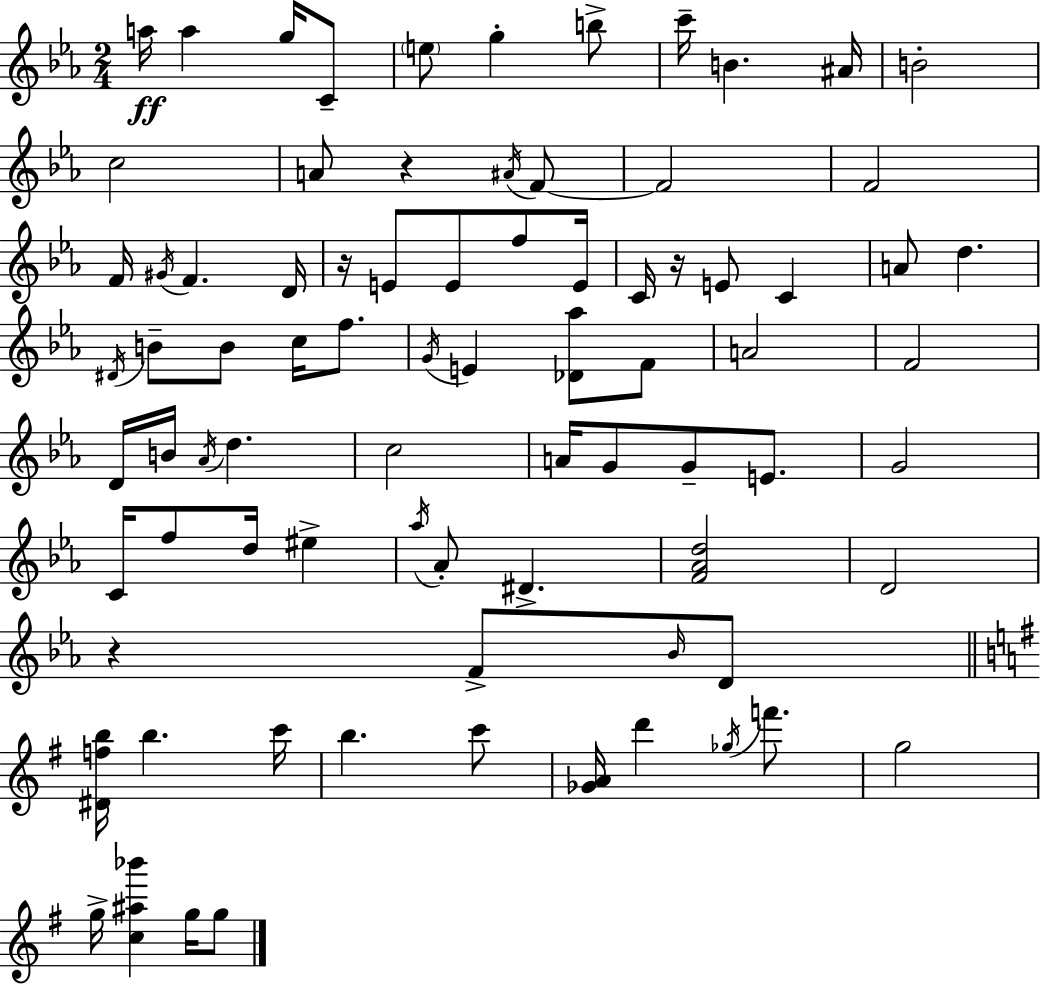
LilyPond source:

{
  \clef treble
  \numericTimeSignature
  \time 2/4
  \key ees \major
  a''16\ff a''4 g''16 c'8-- | \parenthesize e''8 g''4-. b''8-> | c'''16-- b'4. ais'16 | b'2-. | \break c''2 | a'8 r4 \acciaccatura { ais'16 } f'8~ | f'2 | f'2 | \break f'16 \acciaccatura { gis'16 } f'4. d'16 | r16 e'8 e'8 f''8 e'16 | c'16 r16 e'8 c'4 | a'8 d''4. | \break \acciaccatura { dis'16 } b'8-- b'8 c''16 f''8. | \acciaccatura { g'16 } e'4 <des' aes''>8 f'8 | a'2 | f'2 | \break d'16 b'16 \acciaccatura { aes'16 } d''4. | c''2 | a'16 g'8 g'8-- e'8. | g'2 | \break c'16 f''8 d''16 eis''4-> | \acciaccatura { aes''16 } aes'8-. dis'4.-> | <f' aes' d''>2 | d'2 | \break r4 f'8-> \grace { bes'16 } d'8 | \bar "||" \break \key e \minor <dis' f'' b''>16 b''4. c'''16 | b''4. c'''8 | <ges' a'>16 d'''4 \acciaccatura { ges''16 } f'''8. | g''2 | \break g''16-> <c'' ais'' bes'''>4 g''16 g''8 | \bar "|."
}